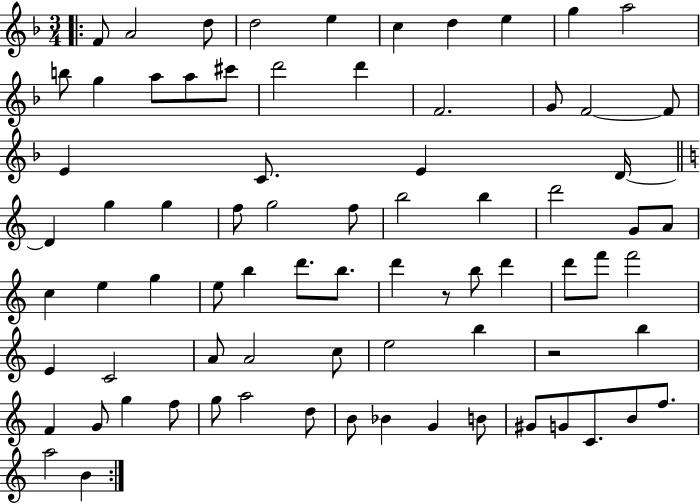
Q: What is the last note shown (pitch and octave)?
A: B4